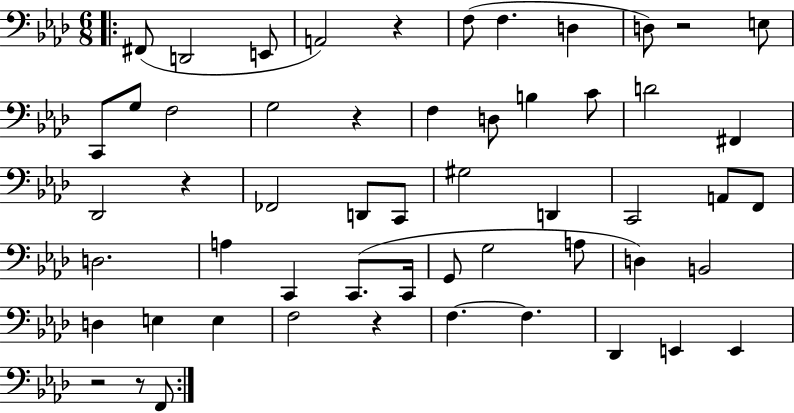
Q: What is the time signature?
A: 6/8